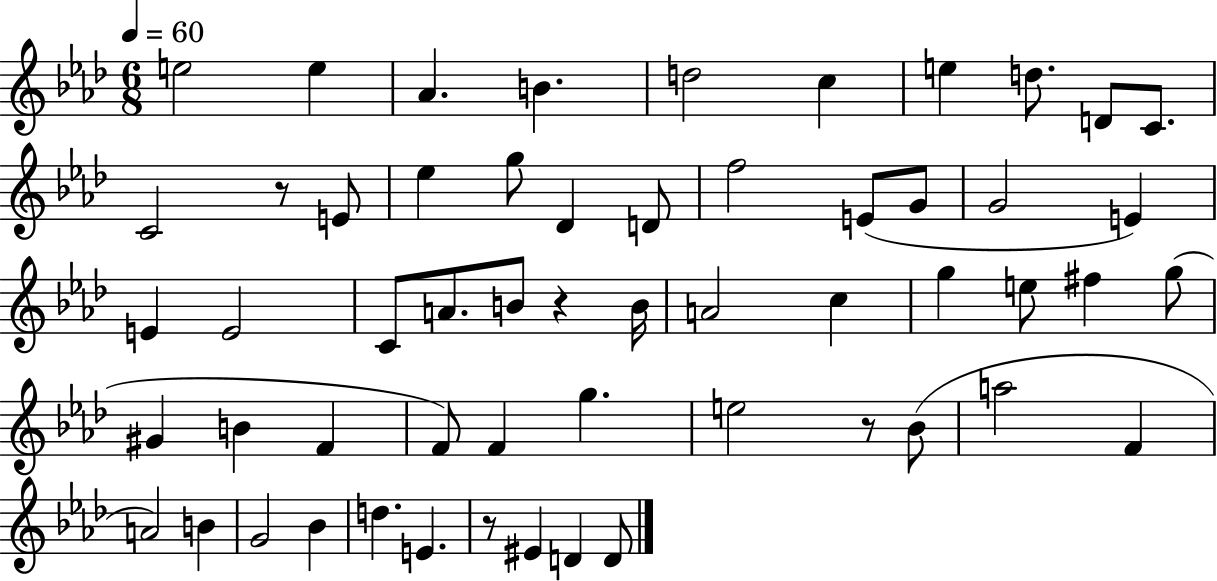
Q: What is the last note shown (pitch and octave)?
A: D4